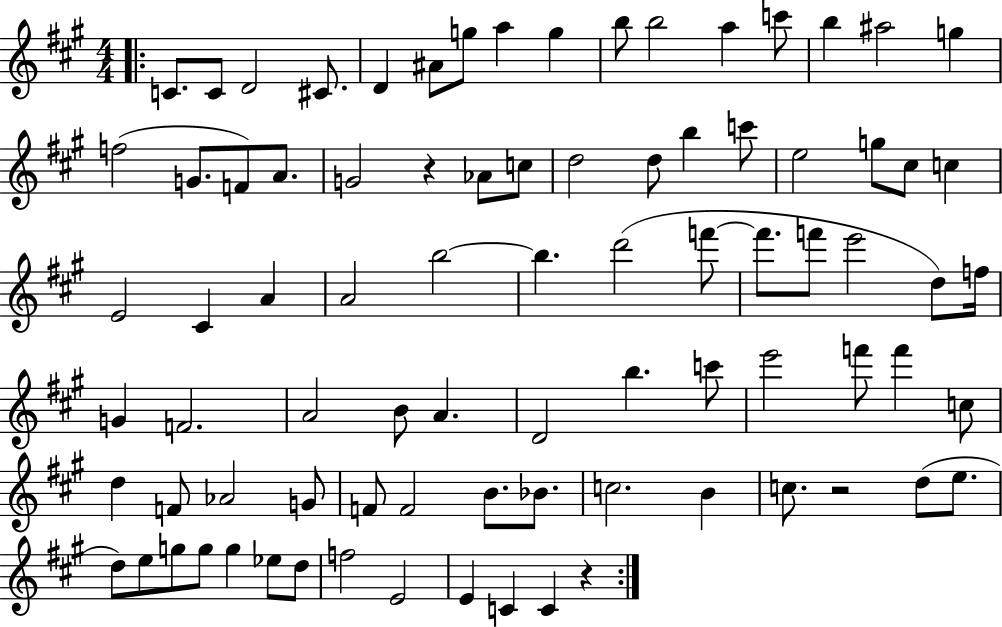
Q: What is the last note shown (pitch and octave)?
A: C4